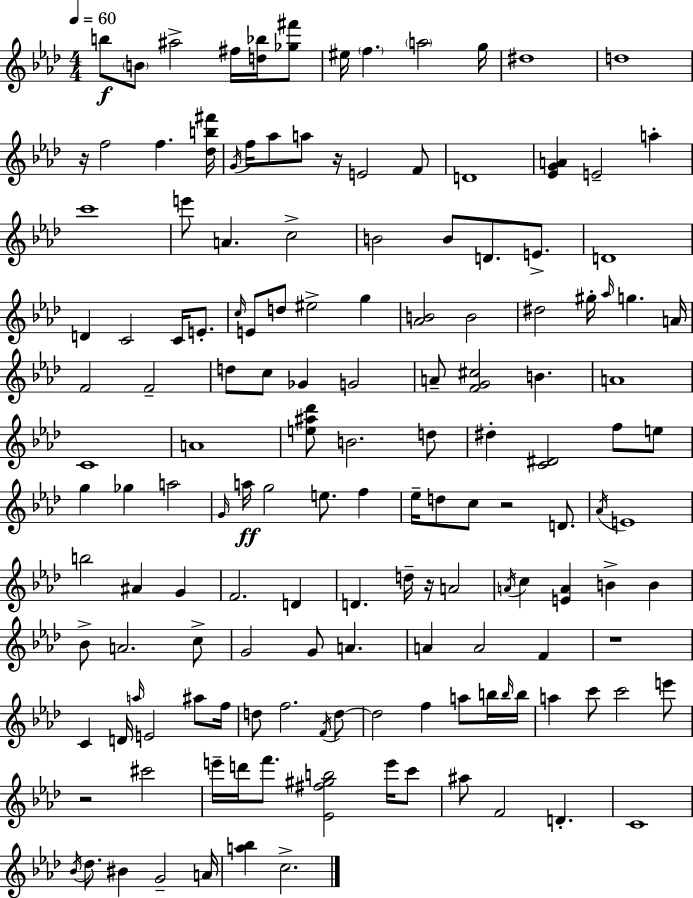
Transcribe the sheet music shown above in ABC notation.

X:1
T:
M:4/4
L:1/8
Q:1/4=60
K:Fm
!f!=b =B !accent!^a4 ^f/2 [=d_b]/2 [_g^f'] | ^e/2 f3 =a4 g/2 | ^d8 | =d8 |
z/2 f4 f3 [d=b^f']/2 | {/G/2} f/2 a =a z/2 =E4 F | =D8 | [EG=A]2 !tenuto!=E4 .=a2 |
c'8 | =e' =A3 !accent!c4 | =B4 =B =D3/2 !accent!=E3/2 | =D8 |
=D2 C4 C/2 .=E3/2 | {c/2} =E =d !accent!^e4 g2 | [A=B]4 =B4 | ^d4 .^g/2 {a/2} =g3 =A/2 |
F4 !tenuto!F4 | =d c _G2 =G4 | !tenuto!=A [FG^c]4 =B3 | =A8 |
C8 | =A8 | [=e^ad'] =B6 =d | .^d2 [C^D]4 f =e |
g2 _g2 =a4 | {G/2} !ff!=a/2 g4 =e3/2 f2 | !tenuto!e/2 =d c z4 =D3/2 | {/A/2} =E8 |
=b4 ^A2 G2 | F6 =D2 | =D3 !tenuto!=d/2 z/2 =A4 | {/=A/2} c2 [=E=A]2 !accent!=B2 =B2 |
!accent!B =A6 !accent!c | G4 G =A3 | =A2 =A4 F2 | z8 |
C2 =D/2 {=a/2} =E4 ^a f/2 | =d f6 {/F/2} =d- | =d4 f2 =a =b/2 {=b/2} =b/2 | =a2 c' c'4 =e' |
z4 ^c'4 | !tenuto!=e'/2 =d'/2 f'3/2 [_E^f^g=b]4 =e'/2 c' | ^a F4 .=D3 | C8 |
{/B/2} d3/2 ^B2 !tenuto!G4 =A/2 | [=ab]2 !accent!c6 |]